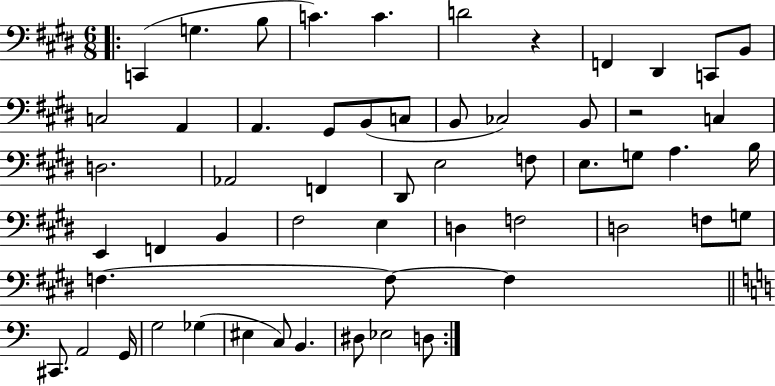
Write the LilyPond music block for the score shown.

{
  \clef bass
  \numericTimeSignature
  \time 6/8
  \key e \major
  \repeat volta 2 { \bar ".|:" c,4( g4. b8 | c'4.) c'4. | d'2 r4 | f,4 dis,4 c,8 b,8 | \break c2 a,4 | a,4. gis,8 b,8( c8 | b,8 ces2) b,8 | r2 c4 | \break d2. | aes,2 f,4 | dis,8 e2 f8 | e8. g8 a4. b16 | \break e,4 f,4 b,4 | fis2 e4 | d4 f2 | d2 f8 g8 | \break f4.~ f8~ f4 | \bar "||" \break \key a \minor cis,8. a,2 g,16 | g2 ges4( | eis4 c8) b,4. | dis8 ees2 d8 | \break }
}